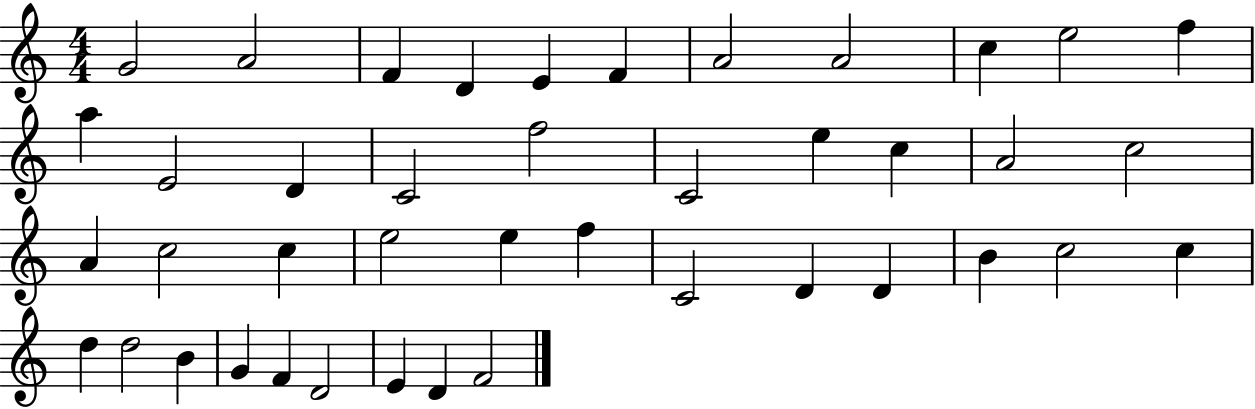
{
  \clef treble
  \numericTimeSignature
  \time 4/4
  \key c \major
  g'2 a'2 | f'4 d'4 e'4 f'4 | a'2 a'2 | c''4 e''2 f''4 | \break a''4 e'2 d'4 | c'2 f''2 | c'2 e''4 c''4 | a'2 c''2 | \break a'4 c''2 c''4 | e''2 e''4 f''4 | c'2 d'4 d'4 | b'4 c''2 c''4 | \break d''4 d''2 b'4 | g'4 f'4 d'2 | e'4 d'4 f'2 | \bar "|."
}